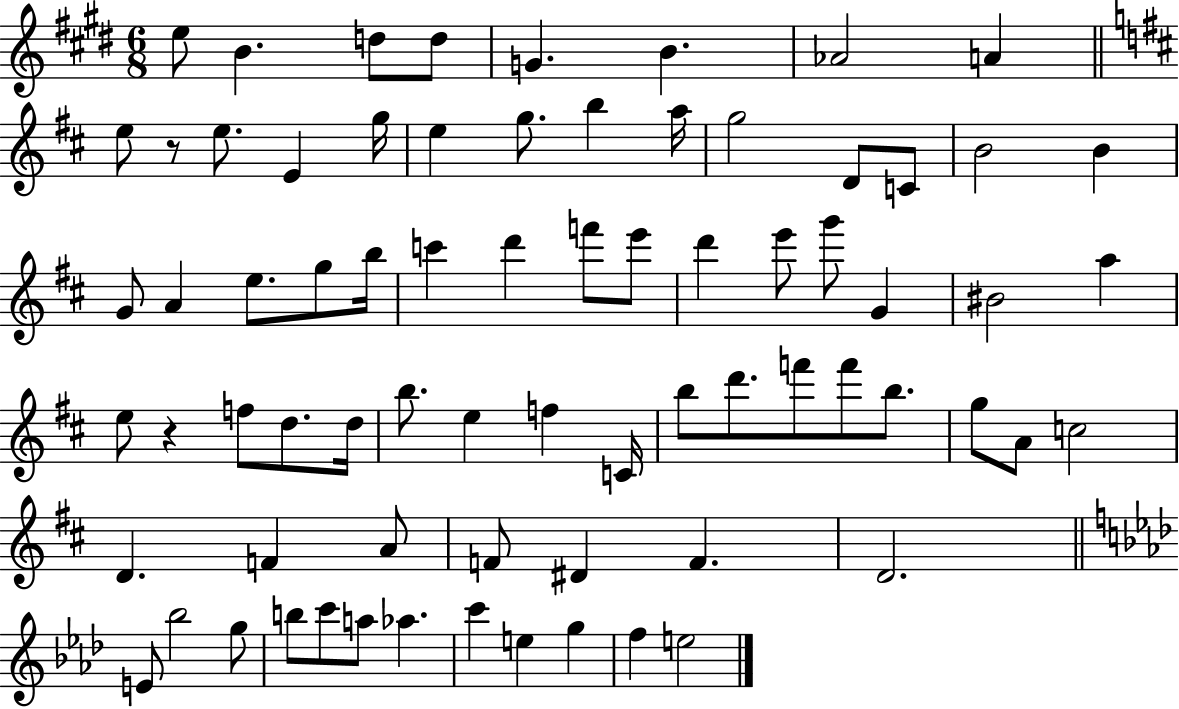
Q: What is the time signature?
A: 6/8